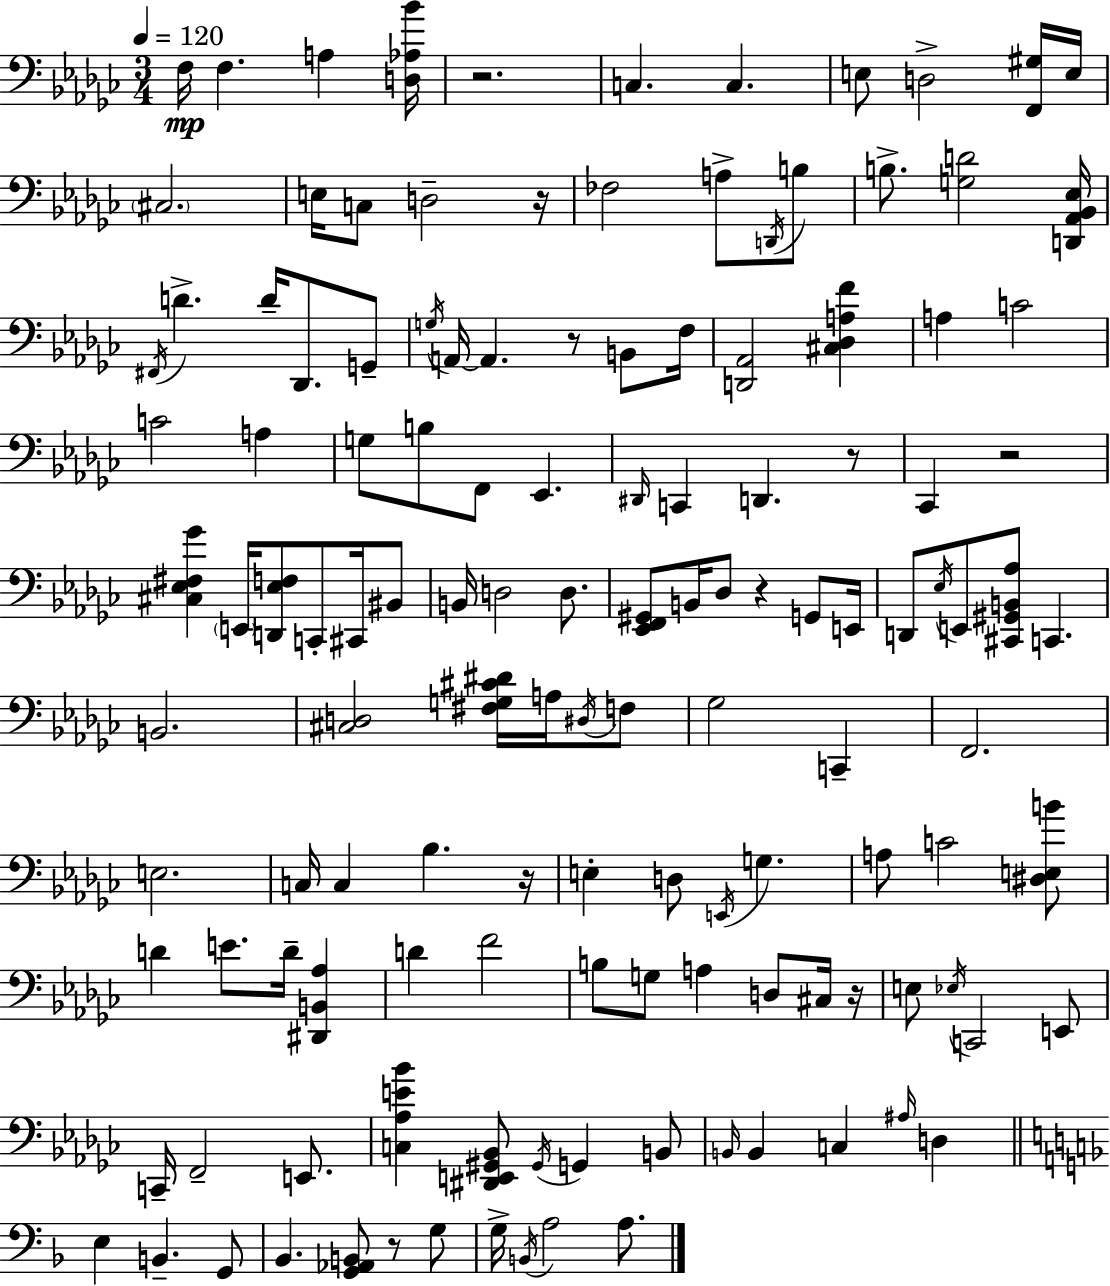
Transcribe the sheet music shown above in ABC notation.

X:1
T:
M:3/4
L:1/8
Q:1/4=120
K:Ebm clef=bass
!mp!F,/2 F,3 =A,2 [=D,_A,B]/2 | z6 | =C,3 =C,3 | =E, !accent!=D,4 [F,,^G,]/2 =E,/2 |
^C,6 | =E,/2 =C, !tenuto!=D,4 z/2 | _F,4 !accent!=A, {/=D,,/2} =B, | !accent!=B,3/2 [=G,=D]4 [=D,,A,,_B,,E,]/2 |
{/^F,,/2} !accent!=D3 !tenuto!=D/2 _D,,3/2 !tenuto!=G,, | {/=G,/2} =A,,/2- =A,,3 z =B,, F,/2 | [=D,,A,,]4 [^C,_D,=A,F]2 | =A,2 =C4 |
=C4 =A,2 | =G, =B, F,, E,,3 | {^D,,/2} =C,,2 =D,,3 z | C,,2 z4 |
[^C,E,^F,G]2 =E,,/2 [=D,,_E,=F,] .=C,, ^C,,/2 ^B,, | =B,,/2 =D,4 =D,3/2 | [E,,F,,^G,,] =B,,/2 D, z2 =G,, =E,,/2 | =D,, {/E,/2} =E,, [^C,,^G,,=B,,A,] =C,,3 |
=B,,6 | [^C,=D,]4 [^F,=G,^C^D]/2 =A,/2 {/^D,/2} =F, | G,4 !tenuto!=C,,2 | F,,6 |
=E,6 | =C,/2 =C,2 B,3 z/2 | .=E,2 =D, {/=E,,/2} =G,3 | =A, =C4 [^D,=E,=B] |
=D2 =E3/2 !tenuto!=D/2 [^D,,=B,,A,]2 | =D2 F4 | =B, =G, =A,2 =D, ^C,/2 z/2 | =E, {/_E,/2} =C,,4 =E,, |
!tenuto!=C,,/2 !tenuto!F,,4 =E,,3/2 | [=C,A,=EB]2 [^D,,=E,,^G,,B,,] {/^G,,/2} =G,,2 =B,, | {=B,,/2} =B,,2 =C,2 {^A,/2} =D,2 ||
K:Dm clef=bass
E,2 !tenuto!=B,,3 G,, | B,,3 [G,,_A,,=B,,] z G, | !accent!G,/2 {/=B,,/2} A,4 A,3/2 |]